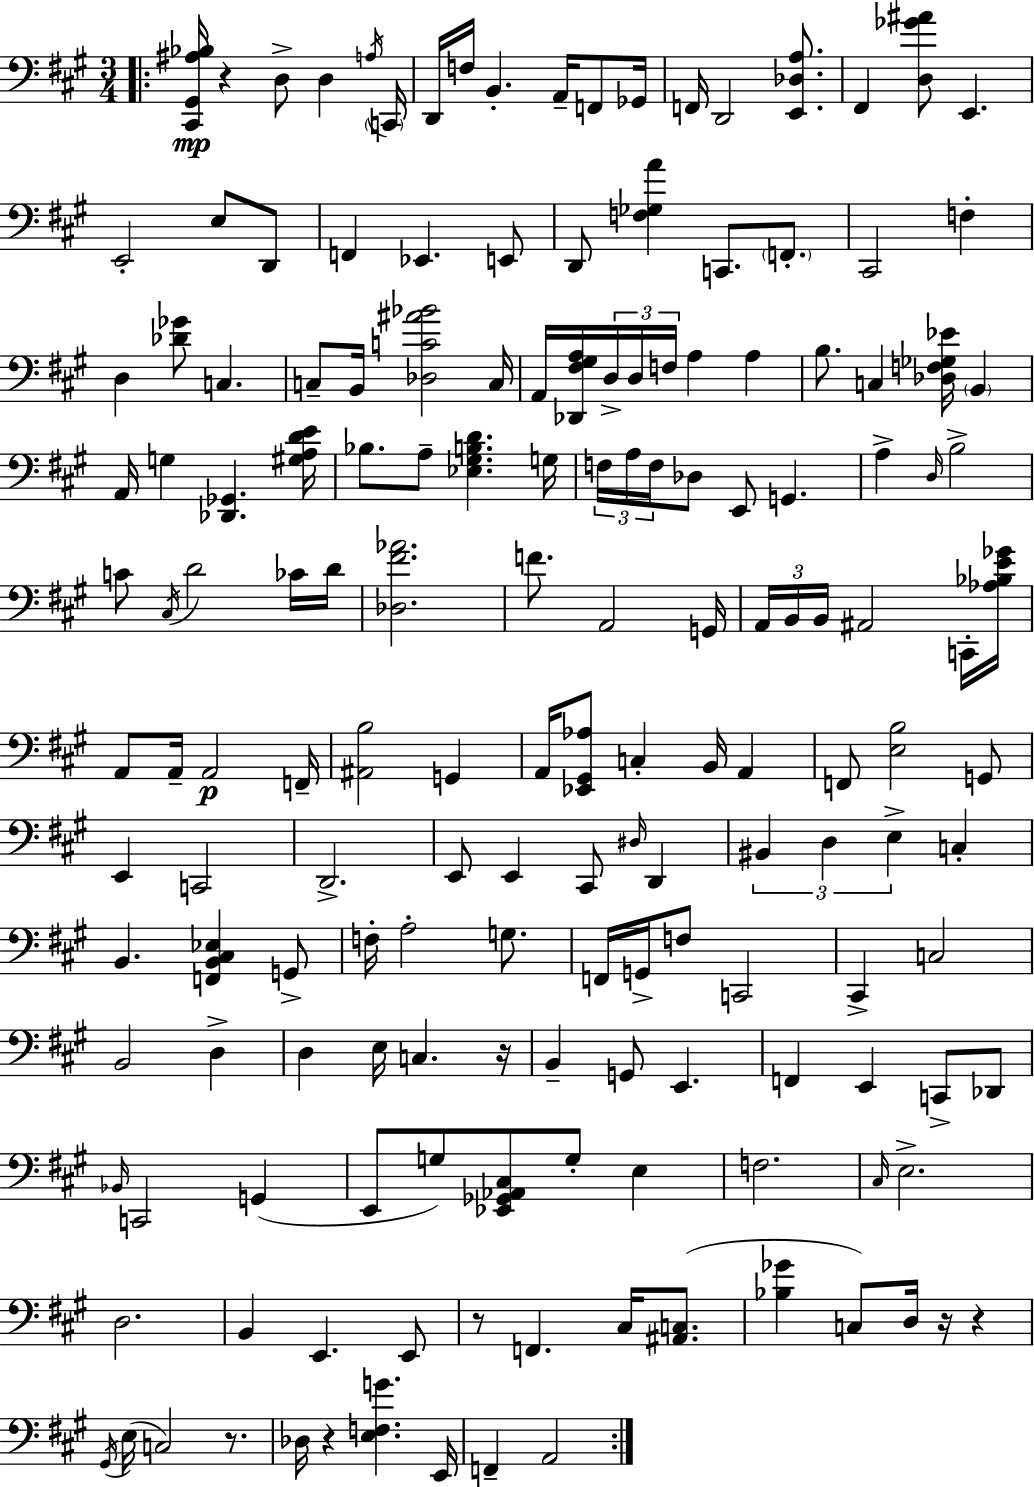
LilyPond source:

{
  \clef bass
  \numericTimeSignature
  \time 3/4
  \key a \major
  \repeat volta 2 { \bar ".|:" <cis, gis, ais bes>16\mp r4 d8-> d4 \acciaccatura { a16 } \parenthesize c,16 | d,16 f16 b,4.-. a,16-- f,8 ges,16 | f,16 d,2 <e, des a>8. | fis,4 <d ges' ais'>8 e,4. | \break e,2-. e8 d,8 | f,4 ees,4. e,8 | d,8 <f ges a'>4 c,8. \parenthesize f,8.-. | cis,2 f4-. | \break d4 <des' ges'>8 c4. | c8-- b,16 <des c' ais' bes'>2 c16 | a,16 <des, fis gis a>16 \tuplet 3/2 { d16-> d16 f16 } a4 a4 | b8. c4 <des f ges ees'>16 \parenthesize b,4 | \break a,16 g4 <des, ges,>4. <gis a d' e'>16 | bes8. a8-- <ees gis b d'>4. g16 | \tuplet 3/2 { f16 a16 f16 } des8 e,8 g,4. | a4-> \grace { d16 } b2-> | \break c'8 \acciaccatura { cis16 } d'2 ces'16 d'16 | <des fis' aes'>2. | f'8. a,2 g,16 | \tuplet 3/2 { a,16 b,16 b,16 } ais,2 c,16-. <aes bes e' ges'>16 | \break a,8 a,16-- a,2\p f,16-- | <ais, b>2 g,4 | a,16 <ees, gis, aes>8 c4-. b,16 a,4 | f,8 <e b>2 g,8 | \break e,4 c,2 | d,2.-> | e,8 e,4 cis,8 \grace { dis16 } d,4 | \tuplet 3/2 { bis,4 d4 e4-> } c4-. | \break b,4. <f, b, cis ees>4 g,8-> | f16-. a2-. g8. | f,16 g,16-> f8 c,2 | cis,4-> c2 | \break b,2 d4-> | d4 e16 c4. r16 | b,4-- g,8 e,4. | f,4 e,4 c,8-> des,8 | \break \grace { bes,16 } c,2 g,4( | e,8 g8) <ees, ges, aes, cis>8 g8-. e4 | f2. | \grace { cis16 } e2.-> | \break d2. | b,4 e,4. e,8 | r8 f,4. cis16 <ais, c>8.( | <bes ges'>4 c8) d16 r16 r4 | \break \acciaccatura { gis,16 }( e16 c2) r8. | des16 r4 <e f g'>4. e,16 | f,4-- a,2 | }
}